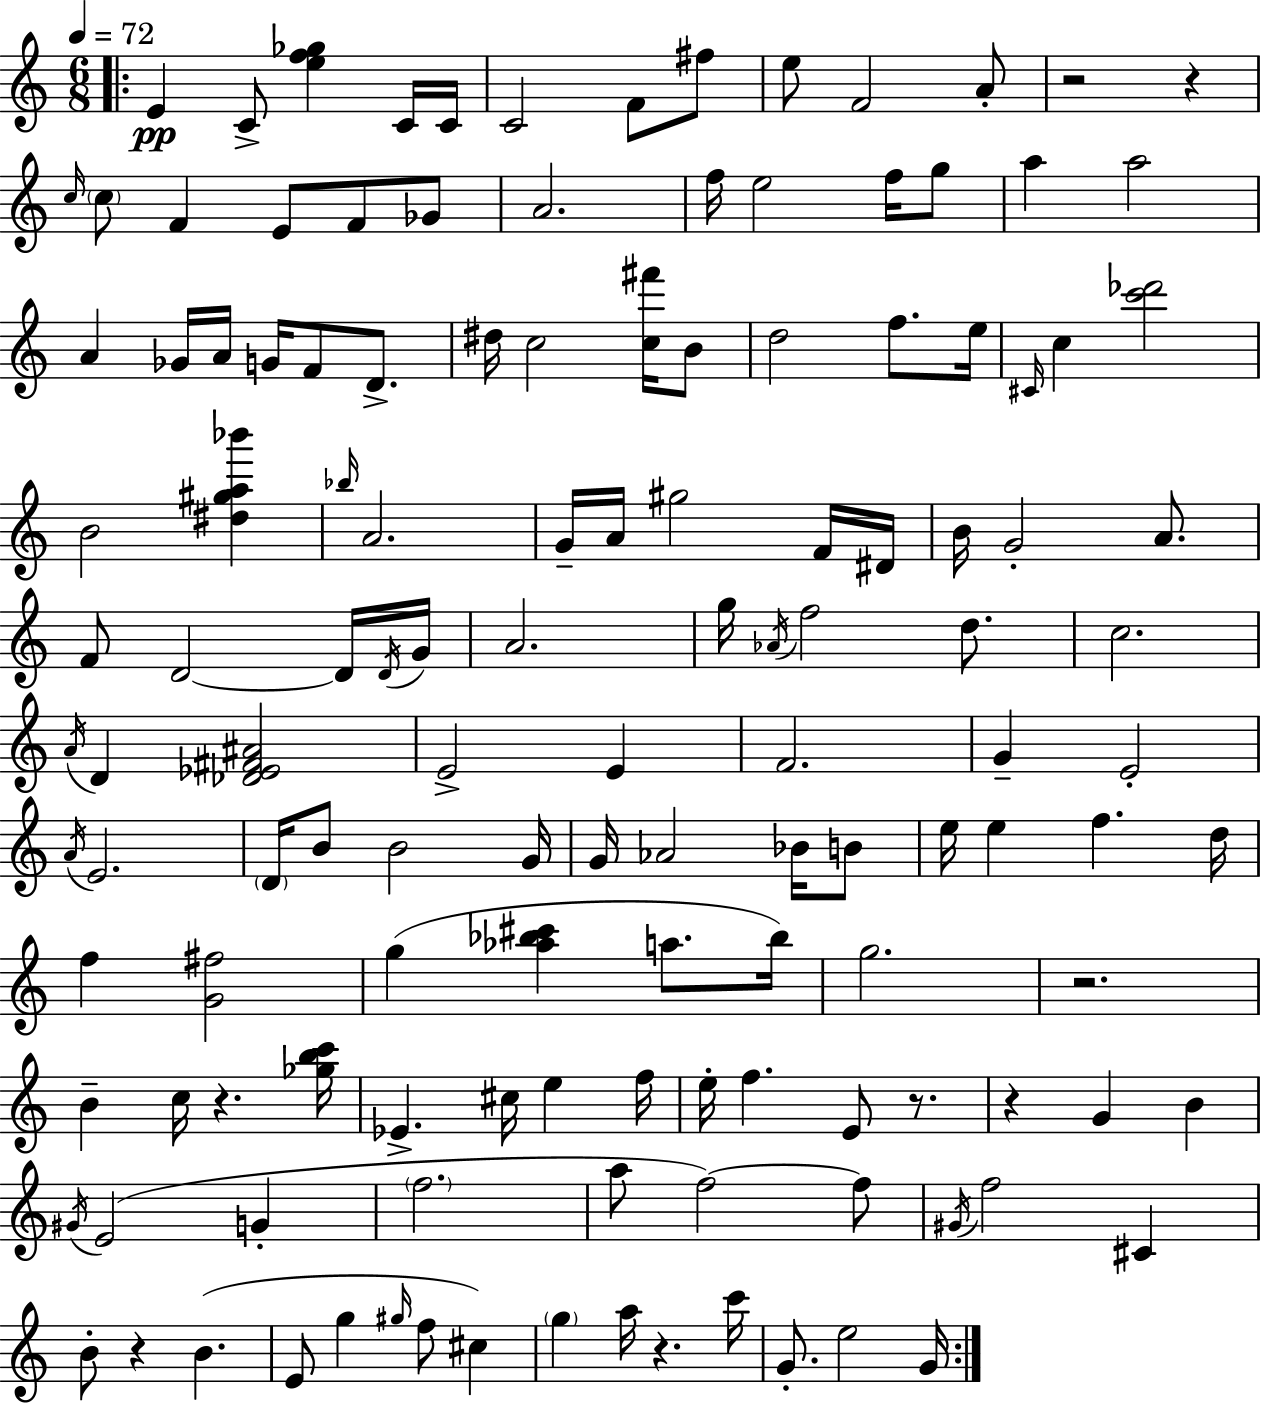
{
  \clef treble
  \numericTimeSignature
  \time 6/8
  \key c \major
  \tempo 4 = 72
  \repeat volta 2 { \bar ".|:" e'4\pp c'8-> <e'' f'' ges''>4 c'16 c'16 | c'2 f'8 fis''8 | e''8 f'2 a'8-. | r2 r4 | \break \grace { c''16 } \parenthesize c''8 f'4 e'8 f'8 ges'8 | a'2. | f''16 e''2 f''16 g''8 | a''4 a''2 | \break a'4 ges'16 a'16 g'16 f'8 d'8.-> | dis''16 c''2 <c'' fis'''>16 b'8 | d''2 f''8. e''16 | \grace { cis'16 } c''4 <c''' des'''>2 | \break b'2 <dis'' gis'' a'' bes'''>4 | \grace { bes''16 } a'2. | g'16-- a'16 gis''2 f'16 dis'16 | b'16 g'2-. a'8. | \break f'8 d'2~ d'16 \acciaccatura { d'16 } g'16 | a'2. | g''16 \acciaccatura { aes'16 } f''2 d''8. | c''2. | \break \acciaccatura { a'16 } d'4 <des' ees' fis' ais'>2 | e'2-> e'4 | f'2. | g'4-- e'2-. | \break \acciaccatura { a'16 } e'2. | \parenthesize d'16 b'8 b'2 g'16 | g'16 aes'2 bes'16 b'8 | e''16 e''4 f''4. d''16 | \break f''4 <g' fis''>2 | g''4( <aes'' bes'' cis'''>4 a''8. bes''16) | g''2. | r2. | \break b'4-- c''16 r4. <ges'' b'' c'''>16 | ees'4.-> cis''16 e''4 f''16 | e''16-. f''4. e'8 r8. | r4 g'4 b'4 | \break \acciaccatura { gis'16 }( e'2 g'4-. | \parenthesize f''2. | a''8 f''2~) f''8 | \acciaccatura { gis'16 } f''2 cis'4 | \break b'8-. r4 b'4.( | e'8 g''4 \grace { gis''16 } f''8 cis''4) | \parenthesize g''4 a''16 r4. c'''16 | g'8.-. e''2 g'16 | \break }
}